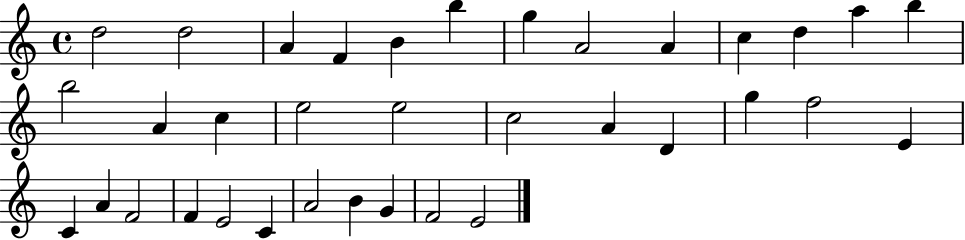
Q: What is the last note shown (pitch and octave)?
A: E4